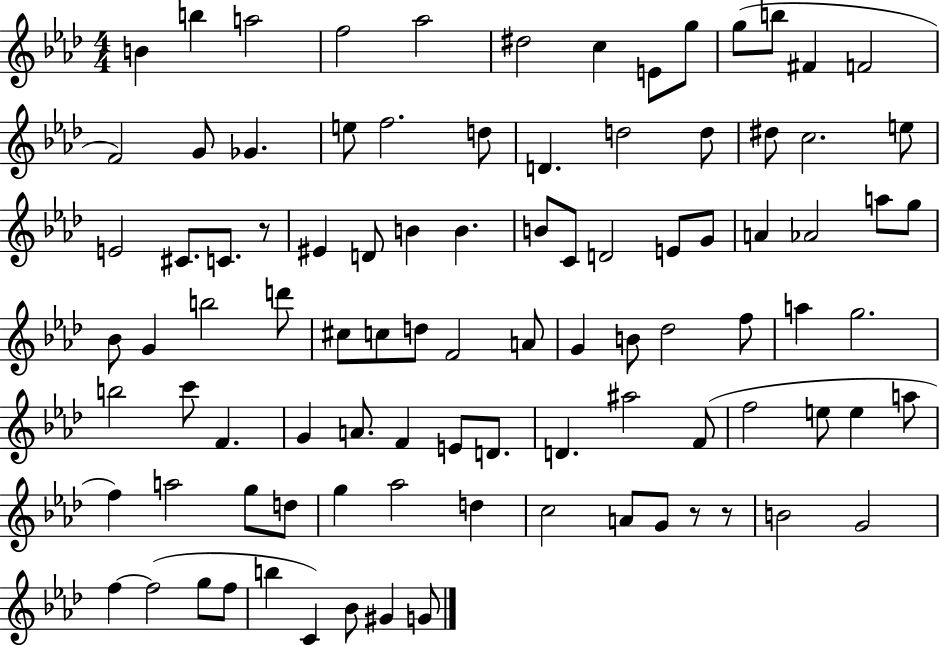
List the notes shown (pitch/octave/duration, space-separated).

B4/q B5/q A5/h F5/h Ab5/h D#5/h C5/q E4/e G5/e G5/e B5/e F#4/q F4/h F4/h G4/e Gb4/q. E5/e F5/h. D5/e D4/q. D5/h D5/e D#5/e C5/h. E5/e E4/h C#4/e. C4/e. R/e E#4/q D4/e B4/q B4/q. B4/e C4/e D4/h E4/e G4/e A4/q Ab4/h A5/e G5/e Bb4/e G4/q B5/h D6/e C#5/e C5/e D5/e F4/h A4/e G4/q B4/e Db5/h F5/e A5/q G5/h. B5/h C6/e F4/q. G4/q A4/e. F4/q E4/e D4/e. D4/q. A#5/h F4/e F5/h E5/e E5/q A5/e F5/q A5/h G5/e D5/e G5/q Ab5/h D5/q C5/h A4/e G4/e R/e R/e B4/h G4/h F5/q F5/h G5/e F5/e B5/q C4/q Bb4/e G#4/q G4/e